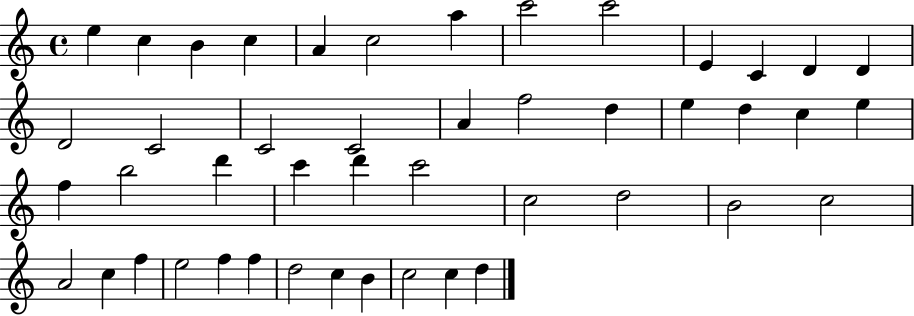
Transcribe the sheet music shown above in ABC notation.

X:1
T:
M:C
L:1/8
K:C
e2 c2 B2 c2 | A2 c4 a2 | c'4 c'4 | E2 C2 D2 D2 |
D4 C4 | C4 C4 | A2 f4 d2 | e2 d2 c2 e2 |
f2 b4 d'2 | c'2 d'2 c'4 | c4 d4 | B4 c4 |
A4 c2 f2 | e4 f2 f2 | d4 c2 B2 | c4 c2 d2 |]